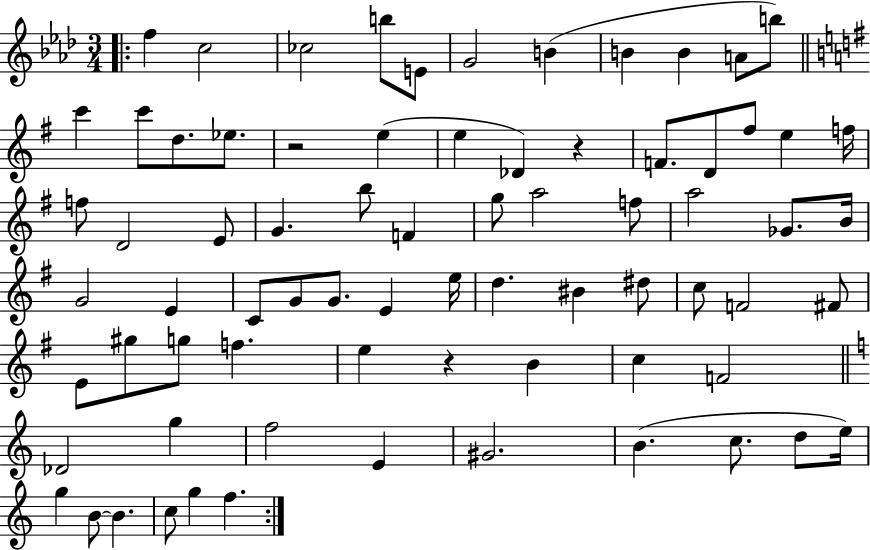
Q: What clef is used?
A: treble